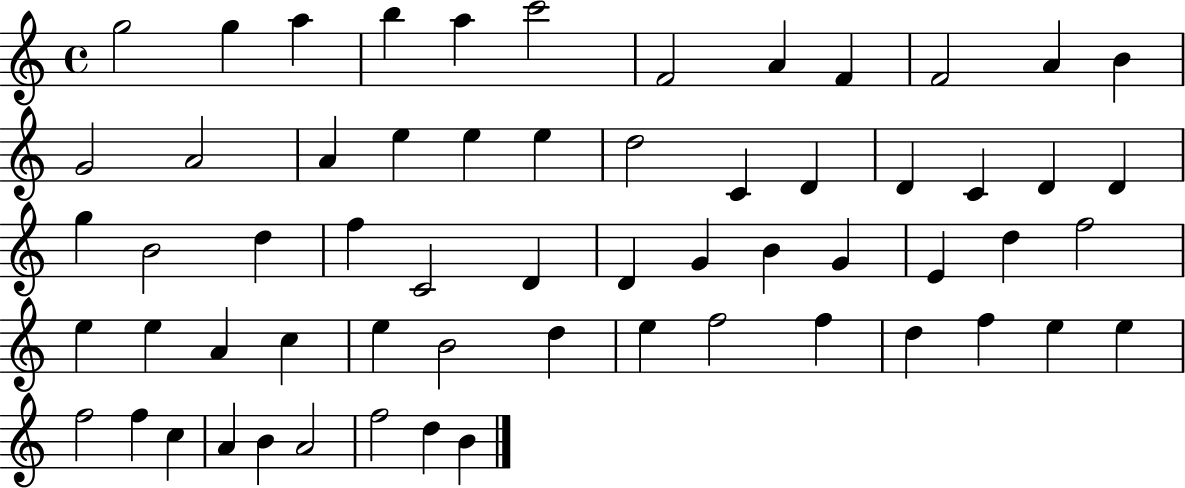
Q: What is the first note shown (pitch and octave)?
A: G5